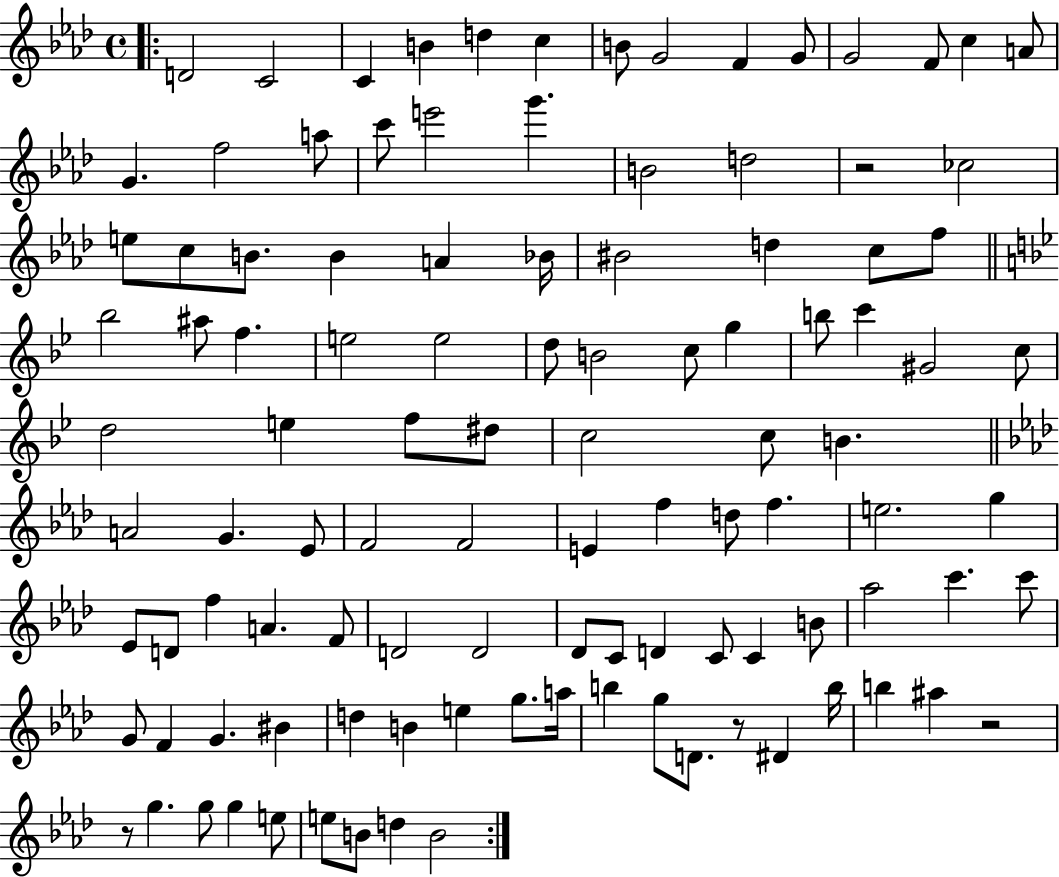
D4/h C4/h C4/q B4/q D5/q C5/q B4/e G4/h F4/q G4/e G4/h F4/e C5/q A4/e G4/q. F5/h A5/e C6/e E6/h G6/q. B4/h D5/h R/h Cb5/h E5/e C5/e B4/e. B4/q A4/q Bb4/s B#4/h D5/q C5/e F5/e Bb5/h A#5/e F5/q. E5/h E5/h D5/e B4/h C5/e G5/q B5/e C6/q G#4/h C5/e D5/h E5/q F5/e D#5/e C5/h C5/e B4/q. A4/h G4/q. Eb4/e F4/h F4/h E4/q F5/q D5/e F5/q. E5/h. G5/q Eb4/e D4/e F5/q A4/q. F4/e D4/h D4/h Db4/e C4/e D4/q C4/e C4/q B4/e Ab5/h C6/q. C6/e G4/e F4/q G4/q. B#4/q D5/q B4/q E5/q G5/e. A5/s B5/q G5/e D4/e. R/e D#4/q B5/s B5/q A#5/q R/h R/e G5/q. G5/e G5/q E5/e E5/e B4/e D5/q B4/h